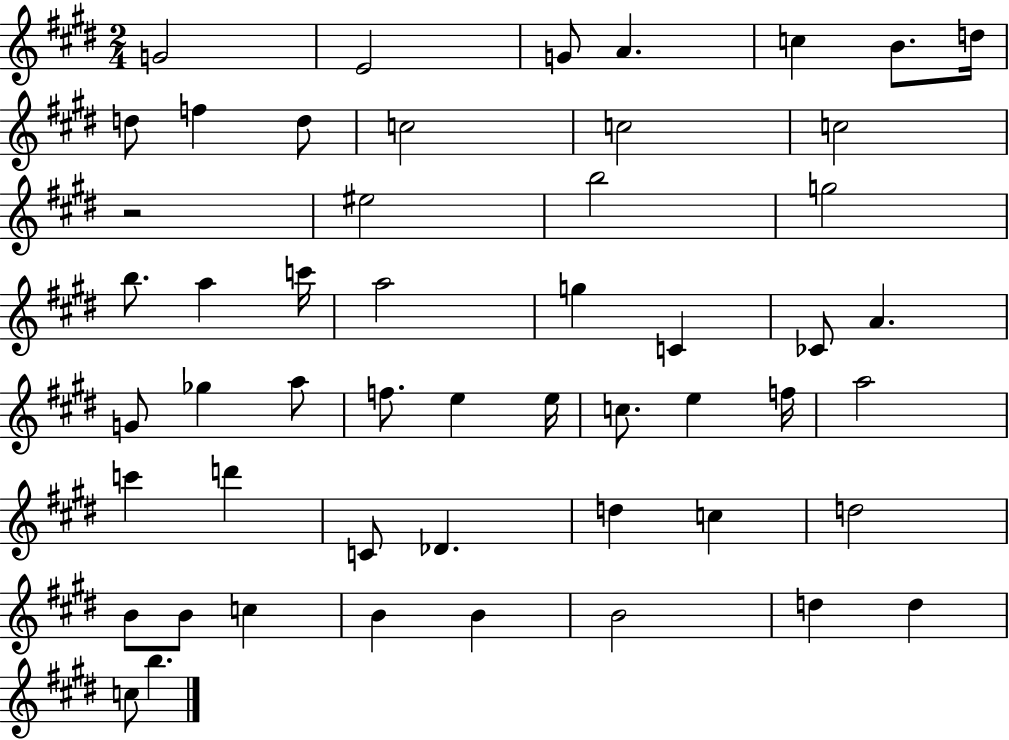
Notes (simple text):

G4/h E4/h G4/e A4/q. C5/q B4/e. D5/s D5/e F5/q D5/e C5/h C5/h C5/h R/h E#5/h B5/h G5/h B5/e. A5/q C6/s A5/h G5/q C4/q Cb4/e A4/q. G4/e Gb5/q A5/e F5/e. E5/q E5/s C5/e. E5/q F5/s A5/h C6/q D6/q C4/e Db4/q. D5/q C5/q D5/h B4/e B4/e C5/q B4/q B4/q B4/h D5/q D5/q C5/e B5/q.